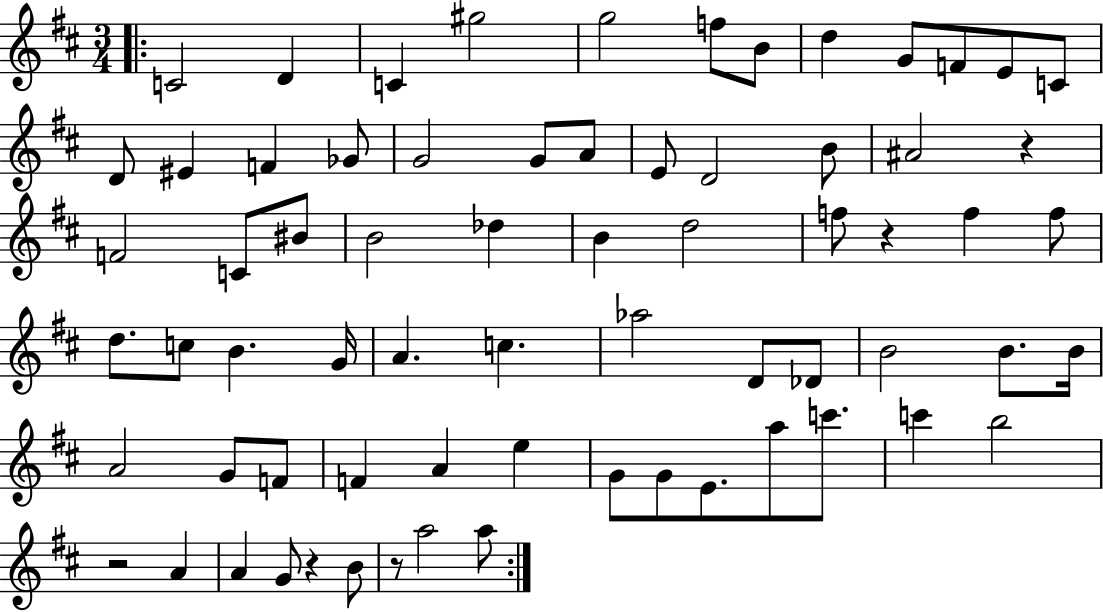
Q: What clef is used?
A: treble